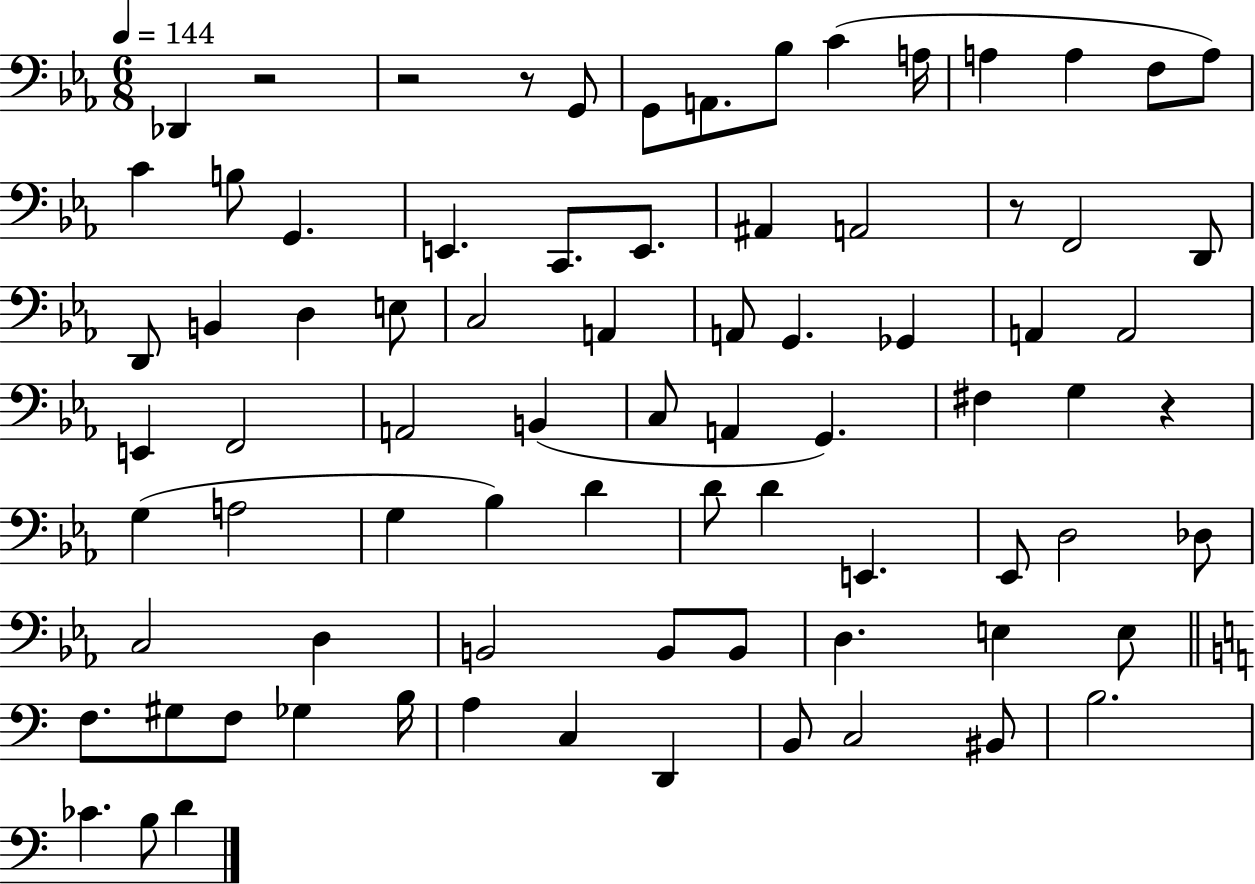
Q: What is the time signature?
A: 6/8